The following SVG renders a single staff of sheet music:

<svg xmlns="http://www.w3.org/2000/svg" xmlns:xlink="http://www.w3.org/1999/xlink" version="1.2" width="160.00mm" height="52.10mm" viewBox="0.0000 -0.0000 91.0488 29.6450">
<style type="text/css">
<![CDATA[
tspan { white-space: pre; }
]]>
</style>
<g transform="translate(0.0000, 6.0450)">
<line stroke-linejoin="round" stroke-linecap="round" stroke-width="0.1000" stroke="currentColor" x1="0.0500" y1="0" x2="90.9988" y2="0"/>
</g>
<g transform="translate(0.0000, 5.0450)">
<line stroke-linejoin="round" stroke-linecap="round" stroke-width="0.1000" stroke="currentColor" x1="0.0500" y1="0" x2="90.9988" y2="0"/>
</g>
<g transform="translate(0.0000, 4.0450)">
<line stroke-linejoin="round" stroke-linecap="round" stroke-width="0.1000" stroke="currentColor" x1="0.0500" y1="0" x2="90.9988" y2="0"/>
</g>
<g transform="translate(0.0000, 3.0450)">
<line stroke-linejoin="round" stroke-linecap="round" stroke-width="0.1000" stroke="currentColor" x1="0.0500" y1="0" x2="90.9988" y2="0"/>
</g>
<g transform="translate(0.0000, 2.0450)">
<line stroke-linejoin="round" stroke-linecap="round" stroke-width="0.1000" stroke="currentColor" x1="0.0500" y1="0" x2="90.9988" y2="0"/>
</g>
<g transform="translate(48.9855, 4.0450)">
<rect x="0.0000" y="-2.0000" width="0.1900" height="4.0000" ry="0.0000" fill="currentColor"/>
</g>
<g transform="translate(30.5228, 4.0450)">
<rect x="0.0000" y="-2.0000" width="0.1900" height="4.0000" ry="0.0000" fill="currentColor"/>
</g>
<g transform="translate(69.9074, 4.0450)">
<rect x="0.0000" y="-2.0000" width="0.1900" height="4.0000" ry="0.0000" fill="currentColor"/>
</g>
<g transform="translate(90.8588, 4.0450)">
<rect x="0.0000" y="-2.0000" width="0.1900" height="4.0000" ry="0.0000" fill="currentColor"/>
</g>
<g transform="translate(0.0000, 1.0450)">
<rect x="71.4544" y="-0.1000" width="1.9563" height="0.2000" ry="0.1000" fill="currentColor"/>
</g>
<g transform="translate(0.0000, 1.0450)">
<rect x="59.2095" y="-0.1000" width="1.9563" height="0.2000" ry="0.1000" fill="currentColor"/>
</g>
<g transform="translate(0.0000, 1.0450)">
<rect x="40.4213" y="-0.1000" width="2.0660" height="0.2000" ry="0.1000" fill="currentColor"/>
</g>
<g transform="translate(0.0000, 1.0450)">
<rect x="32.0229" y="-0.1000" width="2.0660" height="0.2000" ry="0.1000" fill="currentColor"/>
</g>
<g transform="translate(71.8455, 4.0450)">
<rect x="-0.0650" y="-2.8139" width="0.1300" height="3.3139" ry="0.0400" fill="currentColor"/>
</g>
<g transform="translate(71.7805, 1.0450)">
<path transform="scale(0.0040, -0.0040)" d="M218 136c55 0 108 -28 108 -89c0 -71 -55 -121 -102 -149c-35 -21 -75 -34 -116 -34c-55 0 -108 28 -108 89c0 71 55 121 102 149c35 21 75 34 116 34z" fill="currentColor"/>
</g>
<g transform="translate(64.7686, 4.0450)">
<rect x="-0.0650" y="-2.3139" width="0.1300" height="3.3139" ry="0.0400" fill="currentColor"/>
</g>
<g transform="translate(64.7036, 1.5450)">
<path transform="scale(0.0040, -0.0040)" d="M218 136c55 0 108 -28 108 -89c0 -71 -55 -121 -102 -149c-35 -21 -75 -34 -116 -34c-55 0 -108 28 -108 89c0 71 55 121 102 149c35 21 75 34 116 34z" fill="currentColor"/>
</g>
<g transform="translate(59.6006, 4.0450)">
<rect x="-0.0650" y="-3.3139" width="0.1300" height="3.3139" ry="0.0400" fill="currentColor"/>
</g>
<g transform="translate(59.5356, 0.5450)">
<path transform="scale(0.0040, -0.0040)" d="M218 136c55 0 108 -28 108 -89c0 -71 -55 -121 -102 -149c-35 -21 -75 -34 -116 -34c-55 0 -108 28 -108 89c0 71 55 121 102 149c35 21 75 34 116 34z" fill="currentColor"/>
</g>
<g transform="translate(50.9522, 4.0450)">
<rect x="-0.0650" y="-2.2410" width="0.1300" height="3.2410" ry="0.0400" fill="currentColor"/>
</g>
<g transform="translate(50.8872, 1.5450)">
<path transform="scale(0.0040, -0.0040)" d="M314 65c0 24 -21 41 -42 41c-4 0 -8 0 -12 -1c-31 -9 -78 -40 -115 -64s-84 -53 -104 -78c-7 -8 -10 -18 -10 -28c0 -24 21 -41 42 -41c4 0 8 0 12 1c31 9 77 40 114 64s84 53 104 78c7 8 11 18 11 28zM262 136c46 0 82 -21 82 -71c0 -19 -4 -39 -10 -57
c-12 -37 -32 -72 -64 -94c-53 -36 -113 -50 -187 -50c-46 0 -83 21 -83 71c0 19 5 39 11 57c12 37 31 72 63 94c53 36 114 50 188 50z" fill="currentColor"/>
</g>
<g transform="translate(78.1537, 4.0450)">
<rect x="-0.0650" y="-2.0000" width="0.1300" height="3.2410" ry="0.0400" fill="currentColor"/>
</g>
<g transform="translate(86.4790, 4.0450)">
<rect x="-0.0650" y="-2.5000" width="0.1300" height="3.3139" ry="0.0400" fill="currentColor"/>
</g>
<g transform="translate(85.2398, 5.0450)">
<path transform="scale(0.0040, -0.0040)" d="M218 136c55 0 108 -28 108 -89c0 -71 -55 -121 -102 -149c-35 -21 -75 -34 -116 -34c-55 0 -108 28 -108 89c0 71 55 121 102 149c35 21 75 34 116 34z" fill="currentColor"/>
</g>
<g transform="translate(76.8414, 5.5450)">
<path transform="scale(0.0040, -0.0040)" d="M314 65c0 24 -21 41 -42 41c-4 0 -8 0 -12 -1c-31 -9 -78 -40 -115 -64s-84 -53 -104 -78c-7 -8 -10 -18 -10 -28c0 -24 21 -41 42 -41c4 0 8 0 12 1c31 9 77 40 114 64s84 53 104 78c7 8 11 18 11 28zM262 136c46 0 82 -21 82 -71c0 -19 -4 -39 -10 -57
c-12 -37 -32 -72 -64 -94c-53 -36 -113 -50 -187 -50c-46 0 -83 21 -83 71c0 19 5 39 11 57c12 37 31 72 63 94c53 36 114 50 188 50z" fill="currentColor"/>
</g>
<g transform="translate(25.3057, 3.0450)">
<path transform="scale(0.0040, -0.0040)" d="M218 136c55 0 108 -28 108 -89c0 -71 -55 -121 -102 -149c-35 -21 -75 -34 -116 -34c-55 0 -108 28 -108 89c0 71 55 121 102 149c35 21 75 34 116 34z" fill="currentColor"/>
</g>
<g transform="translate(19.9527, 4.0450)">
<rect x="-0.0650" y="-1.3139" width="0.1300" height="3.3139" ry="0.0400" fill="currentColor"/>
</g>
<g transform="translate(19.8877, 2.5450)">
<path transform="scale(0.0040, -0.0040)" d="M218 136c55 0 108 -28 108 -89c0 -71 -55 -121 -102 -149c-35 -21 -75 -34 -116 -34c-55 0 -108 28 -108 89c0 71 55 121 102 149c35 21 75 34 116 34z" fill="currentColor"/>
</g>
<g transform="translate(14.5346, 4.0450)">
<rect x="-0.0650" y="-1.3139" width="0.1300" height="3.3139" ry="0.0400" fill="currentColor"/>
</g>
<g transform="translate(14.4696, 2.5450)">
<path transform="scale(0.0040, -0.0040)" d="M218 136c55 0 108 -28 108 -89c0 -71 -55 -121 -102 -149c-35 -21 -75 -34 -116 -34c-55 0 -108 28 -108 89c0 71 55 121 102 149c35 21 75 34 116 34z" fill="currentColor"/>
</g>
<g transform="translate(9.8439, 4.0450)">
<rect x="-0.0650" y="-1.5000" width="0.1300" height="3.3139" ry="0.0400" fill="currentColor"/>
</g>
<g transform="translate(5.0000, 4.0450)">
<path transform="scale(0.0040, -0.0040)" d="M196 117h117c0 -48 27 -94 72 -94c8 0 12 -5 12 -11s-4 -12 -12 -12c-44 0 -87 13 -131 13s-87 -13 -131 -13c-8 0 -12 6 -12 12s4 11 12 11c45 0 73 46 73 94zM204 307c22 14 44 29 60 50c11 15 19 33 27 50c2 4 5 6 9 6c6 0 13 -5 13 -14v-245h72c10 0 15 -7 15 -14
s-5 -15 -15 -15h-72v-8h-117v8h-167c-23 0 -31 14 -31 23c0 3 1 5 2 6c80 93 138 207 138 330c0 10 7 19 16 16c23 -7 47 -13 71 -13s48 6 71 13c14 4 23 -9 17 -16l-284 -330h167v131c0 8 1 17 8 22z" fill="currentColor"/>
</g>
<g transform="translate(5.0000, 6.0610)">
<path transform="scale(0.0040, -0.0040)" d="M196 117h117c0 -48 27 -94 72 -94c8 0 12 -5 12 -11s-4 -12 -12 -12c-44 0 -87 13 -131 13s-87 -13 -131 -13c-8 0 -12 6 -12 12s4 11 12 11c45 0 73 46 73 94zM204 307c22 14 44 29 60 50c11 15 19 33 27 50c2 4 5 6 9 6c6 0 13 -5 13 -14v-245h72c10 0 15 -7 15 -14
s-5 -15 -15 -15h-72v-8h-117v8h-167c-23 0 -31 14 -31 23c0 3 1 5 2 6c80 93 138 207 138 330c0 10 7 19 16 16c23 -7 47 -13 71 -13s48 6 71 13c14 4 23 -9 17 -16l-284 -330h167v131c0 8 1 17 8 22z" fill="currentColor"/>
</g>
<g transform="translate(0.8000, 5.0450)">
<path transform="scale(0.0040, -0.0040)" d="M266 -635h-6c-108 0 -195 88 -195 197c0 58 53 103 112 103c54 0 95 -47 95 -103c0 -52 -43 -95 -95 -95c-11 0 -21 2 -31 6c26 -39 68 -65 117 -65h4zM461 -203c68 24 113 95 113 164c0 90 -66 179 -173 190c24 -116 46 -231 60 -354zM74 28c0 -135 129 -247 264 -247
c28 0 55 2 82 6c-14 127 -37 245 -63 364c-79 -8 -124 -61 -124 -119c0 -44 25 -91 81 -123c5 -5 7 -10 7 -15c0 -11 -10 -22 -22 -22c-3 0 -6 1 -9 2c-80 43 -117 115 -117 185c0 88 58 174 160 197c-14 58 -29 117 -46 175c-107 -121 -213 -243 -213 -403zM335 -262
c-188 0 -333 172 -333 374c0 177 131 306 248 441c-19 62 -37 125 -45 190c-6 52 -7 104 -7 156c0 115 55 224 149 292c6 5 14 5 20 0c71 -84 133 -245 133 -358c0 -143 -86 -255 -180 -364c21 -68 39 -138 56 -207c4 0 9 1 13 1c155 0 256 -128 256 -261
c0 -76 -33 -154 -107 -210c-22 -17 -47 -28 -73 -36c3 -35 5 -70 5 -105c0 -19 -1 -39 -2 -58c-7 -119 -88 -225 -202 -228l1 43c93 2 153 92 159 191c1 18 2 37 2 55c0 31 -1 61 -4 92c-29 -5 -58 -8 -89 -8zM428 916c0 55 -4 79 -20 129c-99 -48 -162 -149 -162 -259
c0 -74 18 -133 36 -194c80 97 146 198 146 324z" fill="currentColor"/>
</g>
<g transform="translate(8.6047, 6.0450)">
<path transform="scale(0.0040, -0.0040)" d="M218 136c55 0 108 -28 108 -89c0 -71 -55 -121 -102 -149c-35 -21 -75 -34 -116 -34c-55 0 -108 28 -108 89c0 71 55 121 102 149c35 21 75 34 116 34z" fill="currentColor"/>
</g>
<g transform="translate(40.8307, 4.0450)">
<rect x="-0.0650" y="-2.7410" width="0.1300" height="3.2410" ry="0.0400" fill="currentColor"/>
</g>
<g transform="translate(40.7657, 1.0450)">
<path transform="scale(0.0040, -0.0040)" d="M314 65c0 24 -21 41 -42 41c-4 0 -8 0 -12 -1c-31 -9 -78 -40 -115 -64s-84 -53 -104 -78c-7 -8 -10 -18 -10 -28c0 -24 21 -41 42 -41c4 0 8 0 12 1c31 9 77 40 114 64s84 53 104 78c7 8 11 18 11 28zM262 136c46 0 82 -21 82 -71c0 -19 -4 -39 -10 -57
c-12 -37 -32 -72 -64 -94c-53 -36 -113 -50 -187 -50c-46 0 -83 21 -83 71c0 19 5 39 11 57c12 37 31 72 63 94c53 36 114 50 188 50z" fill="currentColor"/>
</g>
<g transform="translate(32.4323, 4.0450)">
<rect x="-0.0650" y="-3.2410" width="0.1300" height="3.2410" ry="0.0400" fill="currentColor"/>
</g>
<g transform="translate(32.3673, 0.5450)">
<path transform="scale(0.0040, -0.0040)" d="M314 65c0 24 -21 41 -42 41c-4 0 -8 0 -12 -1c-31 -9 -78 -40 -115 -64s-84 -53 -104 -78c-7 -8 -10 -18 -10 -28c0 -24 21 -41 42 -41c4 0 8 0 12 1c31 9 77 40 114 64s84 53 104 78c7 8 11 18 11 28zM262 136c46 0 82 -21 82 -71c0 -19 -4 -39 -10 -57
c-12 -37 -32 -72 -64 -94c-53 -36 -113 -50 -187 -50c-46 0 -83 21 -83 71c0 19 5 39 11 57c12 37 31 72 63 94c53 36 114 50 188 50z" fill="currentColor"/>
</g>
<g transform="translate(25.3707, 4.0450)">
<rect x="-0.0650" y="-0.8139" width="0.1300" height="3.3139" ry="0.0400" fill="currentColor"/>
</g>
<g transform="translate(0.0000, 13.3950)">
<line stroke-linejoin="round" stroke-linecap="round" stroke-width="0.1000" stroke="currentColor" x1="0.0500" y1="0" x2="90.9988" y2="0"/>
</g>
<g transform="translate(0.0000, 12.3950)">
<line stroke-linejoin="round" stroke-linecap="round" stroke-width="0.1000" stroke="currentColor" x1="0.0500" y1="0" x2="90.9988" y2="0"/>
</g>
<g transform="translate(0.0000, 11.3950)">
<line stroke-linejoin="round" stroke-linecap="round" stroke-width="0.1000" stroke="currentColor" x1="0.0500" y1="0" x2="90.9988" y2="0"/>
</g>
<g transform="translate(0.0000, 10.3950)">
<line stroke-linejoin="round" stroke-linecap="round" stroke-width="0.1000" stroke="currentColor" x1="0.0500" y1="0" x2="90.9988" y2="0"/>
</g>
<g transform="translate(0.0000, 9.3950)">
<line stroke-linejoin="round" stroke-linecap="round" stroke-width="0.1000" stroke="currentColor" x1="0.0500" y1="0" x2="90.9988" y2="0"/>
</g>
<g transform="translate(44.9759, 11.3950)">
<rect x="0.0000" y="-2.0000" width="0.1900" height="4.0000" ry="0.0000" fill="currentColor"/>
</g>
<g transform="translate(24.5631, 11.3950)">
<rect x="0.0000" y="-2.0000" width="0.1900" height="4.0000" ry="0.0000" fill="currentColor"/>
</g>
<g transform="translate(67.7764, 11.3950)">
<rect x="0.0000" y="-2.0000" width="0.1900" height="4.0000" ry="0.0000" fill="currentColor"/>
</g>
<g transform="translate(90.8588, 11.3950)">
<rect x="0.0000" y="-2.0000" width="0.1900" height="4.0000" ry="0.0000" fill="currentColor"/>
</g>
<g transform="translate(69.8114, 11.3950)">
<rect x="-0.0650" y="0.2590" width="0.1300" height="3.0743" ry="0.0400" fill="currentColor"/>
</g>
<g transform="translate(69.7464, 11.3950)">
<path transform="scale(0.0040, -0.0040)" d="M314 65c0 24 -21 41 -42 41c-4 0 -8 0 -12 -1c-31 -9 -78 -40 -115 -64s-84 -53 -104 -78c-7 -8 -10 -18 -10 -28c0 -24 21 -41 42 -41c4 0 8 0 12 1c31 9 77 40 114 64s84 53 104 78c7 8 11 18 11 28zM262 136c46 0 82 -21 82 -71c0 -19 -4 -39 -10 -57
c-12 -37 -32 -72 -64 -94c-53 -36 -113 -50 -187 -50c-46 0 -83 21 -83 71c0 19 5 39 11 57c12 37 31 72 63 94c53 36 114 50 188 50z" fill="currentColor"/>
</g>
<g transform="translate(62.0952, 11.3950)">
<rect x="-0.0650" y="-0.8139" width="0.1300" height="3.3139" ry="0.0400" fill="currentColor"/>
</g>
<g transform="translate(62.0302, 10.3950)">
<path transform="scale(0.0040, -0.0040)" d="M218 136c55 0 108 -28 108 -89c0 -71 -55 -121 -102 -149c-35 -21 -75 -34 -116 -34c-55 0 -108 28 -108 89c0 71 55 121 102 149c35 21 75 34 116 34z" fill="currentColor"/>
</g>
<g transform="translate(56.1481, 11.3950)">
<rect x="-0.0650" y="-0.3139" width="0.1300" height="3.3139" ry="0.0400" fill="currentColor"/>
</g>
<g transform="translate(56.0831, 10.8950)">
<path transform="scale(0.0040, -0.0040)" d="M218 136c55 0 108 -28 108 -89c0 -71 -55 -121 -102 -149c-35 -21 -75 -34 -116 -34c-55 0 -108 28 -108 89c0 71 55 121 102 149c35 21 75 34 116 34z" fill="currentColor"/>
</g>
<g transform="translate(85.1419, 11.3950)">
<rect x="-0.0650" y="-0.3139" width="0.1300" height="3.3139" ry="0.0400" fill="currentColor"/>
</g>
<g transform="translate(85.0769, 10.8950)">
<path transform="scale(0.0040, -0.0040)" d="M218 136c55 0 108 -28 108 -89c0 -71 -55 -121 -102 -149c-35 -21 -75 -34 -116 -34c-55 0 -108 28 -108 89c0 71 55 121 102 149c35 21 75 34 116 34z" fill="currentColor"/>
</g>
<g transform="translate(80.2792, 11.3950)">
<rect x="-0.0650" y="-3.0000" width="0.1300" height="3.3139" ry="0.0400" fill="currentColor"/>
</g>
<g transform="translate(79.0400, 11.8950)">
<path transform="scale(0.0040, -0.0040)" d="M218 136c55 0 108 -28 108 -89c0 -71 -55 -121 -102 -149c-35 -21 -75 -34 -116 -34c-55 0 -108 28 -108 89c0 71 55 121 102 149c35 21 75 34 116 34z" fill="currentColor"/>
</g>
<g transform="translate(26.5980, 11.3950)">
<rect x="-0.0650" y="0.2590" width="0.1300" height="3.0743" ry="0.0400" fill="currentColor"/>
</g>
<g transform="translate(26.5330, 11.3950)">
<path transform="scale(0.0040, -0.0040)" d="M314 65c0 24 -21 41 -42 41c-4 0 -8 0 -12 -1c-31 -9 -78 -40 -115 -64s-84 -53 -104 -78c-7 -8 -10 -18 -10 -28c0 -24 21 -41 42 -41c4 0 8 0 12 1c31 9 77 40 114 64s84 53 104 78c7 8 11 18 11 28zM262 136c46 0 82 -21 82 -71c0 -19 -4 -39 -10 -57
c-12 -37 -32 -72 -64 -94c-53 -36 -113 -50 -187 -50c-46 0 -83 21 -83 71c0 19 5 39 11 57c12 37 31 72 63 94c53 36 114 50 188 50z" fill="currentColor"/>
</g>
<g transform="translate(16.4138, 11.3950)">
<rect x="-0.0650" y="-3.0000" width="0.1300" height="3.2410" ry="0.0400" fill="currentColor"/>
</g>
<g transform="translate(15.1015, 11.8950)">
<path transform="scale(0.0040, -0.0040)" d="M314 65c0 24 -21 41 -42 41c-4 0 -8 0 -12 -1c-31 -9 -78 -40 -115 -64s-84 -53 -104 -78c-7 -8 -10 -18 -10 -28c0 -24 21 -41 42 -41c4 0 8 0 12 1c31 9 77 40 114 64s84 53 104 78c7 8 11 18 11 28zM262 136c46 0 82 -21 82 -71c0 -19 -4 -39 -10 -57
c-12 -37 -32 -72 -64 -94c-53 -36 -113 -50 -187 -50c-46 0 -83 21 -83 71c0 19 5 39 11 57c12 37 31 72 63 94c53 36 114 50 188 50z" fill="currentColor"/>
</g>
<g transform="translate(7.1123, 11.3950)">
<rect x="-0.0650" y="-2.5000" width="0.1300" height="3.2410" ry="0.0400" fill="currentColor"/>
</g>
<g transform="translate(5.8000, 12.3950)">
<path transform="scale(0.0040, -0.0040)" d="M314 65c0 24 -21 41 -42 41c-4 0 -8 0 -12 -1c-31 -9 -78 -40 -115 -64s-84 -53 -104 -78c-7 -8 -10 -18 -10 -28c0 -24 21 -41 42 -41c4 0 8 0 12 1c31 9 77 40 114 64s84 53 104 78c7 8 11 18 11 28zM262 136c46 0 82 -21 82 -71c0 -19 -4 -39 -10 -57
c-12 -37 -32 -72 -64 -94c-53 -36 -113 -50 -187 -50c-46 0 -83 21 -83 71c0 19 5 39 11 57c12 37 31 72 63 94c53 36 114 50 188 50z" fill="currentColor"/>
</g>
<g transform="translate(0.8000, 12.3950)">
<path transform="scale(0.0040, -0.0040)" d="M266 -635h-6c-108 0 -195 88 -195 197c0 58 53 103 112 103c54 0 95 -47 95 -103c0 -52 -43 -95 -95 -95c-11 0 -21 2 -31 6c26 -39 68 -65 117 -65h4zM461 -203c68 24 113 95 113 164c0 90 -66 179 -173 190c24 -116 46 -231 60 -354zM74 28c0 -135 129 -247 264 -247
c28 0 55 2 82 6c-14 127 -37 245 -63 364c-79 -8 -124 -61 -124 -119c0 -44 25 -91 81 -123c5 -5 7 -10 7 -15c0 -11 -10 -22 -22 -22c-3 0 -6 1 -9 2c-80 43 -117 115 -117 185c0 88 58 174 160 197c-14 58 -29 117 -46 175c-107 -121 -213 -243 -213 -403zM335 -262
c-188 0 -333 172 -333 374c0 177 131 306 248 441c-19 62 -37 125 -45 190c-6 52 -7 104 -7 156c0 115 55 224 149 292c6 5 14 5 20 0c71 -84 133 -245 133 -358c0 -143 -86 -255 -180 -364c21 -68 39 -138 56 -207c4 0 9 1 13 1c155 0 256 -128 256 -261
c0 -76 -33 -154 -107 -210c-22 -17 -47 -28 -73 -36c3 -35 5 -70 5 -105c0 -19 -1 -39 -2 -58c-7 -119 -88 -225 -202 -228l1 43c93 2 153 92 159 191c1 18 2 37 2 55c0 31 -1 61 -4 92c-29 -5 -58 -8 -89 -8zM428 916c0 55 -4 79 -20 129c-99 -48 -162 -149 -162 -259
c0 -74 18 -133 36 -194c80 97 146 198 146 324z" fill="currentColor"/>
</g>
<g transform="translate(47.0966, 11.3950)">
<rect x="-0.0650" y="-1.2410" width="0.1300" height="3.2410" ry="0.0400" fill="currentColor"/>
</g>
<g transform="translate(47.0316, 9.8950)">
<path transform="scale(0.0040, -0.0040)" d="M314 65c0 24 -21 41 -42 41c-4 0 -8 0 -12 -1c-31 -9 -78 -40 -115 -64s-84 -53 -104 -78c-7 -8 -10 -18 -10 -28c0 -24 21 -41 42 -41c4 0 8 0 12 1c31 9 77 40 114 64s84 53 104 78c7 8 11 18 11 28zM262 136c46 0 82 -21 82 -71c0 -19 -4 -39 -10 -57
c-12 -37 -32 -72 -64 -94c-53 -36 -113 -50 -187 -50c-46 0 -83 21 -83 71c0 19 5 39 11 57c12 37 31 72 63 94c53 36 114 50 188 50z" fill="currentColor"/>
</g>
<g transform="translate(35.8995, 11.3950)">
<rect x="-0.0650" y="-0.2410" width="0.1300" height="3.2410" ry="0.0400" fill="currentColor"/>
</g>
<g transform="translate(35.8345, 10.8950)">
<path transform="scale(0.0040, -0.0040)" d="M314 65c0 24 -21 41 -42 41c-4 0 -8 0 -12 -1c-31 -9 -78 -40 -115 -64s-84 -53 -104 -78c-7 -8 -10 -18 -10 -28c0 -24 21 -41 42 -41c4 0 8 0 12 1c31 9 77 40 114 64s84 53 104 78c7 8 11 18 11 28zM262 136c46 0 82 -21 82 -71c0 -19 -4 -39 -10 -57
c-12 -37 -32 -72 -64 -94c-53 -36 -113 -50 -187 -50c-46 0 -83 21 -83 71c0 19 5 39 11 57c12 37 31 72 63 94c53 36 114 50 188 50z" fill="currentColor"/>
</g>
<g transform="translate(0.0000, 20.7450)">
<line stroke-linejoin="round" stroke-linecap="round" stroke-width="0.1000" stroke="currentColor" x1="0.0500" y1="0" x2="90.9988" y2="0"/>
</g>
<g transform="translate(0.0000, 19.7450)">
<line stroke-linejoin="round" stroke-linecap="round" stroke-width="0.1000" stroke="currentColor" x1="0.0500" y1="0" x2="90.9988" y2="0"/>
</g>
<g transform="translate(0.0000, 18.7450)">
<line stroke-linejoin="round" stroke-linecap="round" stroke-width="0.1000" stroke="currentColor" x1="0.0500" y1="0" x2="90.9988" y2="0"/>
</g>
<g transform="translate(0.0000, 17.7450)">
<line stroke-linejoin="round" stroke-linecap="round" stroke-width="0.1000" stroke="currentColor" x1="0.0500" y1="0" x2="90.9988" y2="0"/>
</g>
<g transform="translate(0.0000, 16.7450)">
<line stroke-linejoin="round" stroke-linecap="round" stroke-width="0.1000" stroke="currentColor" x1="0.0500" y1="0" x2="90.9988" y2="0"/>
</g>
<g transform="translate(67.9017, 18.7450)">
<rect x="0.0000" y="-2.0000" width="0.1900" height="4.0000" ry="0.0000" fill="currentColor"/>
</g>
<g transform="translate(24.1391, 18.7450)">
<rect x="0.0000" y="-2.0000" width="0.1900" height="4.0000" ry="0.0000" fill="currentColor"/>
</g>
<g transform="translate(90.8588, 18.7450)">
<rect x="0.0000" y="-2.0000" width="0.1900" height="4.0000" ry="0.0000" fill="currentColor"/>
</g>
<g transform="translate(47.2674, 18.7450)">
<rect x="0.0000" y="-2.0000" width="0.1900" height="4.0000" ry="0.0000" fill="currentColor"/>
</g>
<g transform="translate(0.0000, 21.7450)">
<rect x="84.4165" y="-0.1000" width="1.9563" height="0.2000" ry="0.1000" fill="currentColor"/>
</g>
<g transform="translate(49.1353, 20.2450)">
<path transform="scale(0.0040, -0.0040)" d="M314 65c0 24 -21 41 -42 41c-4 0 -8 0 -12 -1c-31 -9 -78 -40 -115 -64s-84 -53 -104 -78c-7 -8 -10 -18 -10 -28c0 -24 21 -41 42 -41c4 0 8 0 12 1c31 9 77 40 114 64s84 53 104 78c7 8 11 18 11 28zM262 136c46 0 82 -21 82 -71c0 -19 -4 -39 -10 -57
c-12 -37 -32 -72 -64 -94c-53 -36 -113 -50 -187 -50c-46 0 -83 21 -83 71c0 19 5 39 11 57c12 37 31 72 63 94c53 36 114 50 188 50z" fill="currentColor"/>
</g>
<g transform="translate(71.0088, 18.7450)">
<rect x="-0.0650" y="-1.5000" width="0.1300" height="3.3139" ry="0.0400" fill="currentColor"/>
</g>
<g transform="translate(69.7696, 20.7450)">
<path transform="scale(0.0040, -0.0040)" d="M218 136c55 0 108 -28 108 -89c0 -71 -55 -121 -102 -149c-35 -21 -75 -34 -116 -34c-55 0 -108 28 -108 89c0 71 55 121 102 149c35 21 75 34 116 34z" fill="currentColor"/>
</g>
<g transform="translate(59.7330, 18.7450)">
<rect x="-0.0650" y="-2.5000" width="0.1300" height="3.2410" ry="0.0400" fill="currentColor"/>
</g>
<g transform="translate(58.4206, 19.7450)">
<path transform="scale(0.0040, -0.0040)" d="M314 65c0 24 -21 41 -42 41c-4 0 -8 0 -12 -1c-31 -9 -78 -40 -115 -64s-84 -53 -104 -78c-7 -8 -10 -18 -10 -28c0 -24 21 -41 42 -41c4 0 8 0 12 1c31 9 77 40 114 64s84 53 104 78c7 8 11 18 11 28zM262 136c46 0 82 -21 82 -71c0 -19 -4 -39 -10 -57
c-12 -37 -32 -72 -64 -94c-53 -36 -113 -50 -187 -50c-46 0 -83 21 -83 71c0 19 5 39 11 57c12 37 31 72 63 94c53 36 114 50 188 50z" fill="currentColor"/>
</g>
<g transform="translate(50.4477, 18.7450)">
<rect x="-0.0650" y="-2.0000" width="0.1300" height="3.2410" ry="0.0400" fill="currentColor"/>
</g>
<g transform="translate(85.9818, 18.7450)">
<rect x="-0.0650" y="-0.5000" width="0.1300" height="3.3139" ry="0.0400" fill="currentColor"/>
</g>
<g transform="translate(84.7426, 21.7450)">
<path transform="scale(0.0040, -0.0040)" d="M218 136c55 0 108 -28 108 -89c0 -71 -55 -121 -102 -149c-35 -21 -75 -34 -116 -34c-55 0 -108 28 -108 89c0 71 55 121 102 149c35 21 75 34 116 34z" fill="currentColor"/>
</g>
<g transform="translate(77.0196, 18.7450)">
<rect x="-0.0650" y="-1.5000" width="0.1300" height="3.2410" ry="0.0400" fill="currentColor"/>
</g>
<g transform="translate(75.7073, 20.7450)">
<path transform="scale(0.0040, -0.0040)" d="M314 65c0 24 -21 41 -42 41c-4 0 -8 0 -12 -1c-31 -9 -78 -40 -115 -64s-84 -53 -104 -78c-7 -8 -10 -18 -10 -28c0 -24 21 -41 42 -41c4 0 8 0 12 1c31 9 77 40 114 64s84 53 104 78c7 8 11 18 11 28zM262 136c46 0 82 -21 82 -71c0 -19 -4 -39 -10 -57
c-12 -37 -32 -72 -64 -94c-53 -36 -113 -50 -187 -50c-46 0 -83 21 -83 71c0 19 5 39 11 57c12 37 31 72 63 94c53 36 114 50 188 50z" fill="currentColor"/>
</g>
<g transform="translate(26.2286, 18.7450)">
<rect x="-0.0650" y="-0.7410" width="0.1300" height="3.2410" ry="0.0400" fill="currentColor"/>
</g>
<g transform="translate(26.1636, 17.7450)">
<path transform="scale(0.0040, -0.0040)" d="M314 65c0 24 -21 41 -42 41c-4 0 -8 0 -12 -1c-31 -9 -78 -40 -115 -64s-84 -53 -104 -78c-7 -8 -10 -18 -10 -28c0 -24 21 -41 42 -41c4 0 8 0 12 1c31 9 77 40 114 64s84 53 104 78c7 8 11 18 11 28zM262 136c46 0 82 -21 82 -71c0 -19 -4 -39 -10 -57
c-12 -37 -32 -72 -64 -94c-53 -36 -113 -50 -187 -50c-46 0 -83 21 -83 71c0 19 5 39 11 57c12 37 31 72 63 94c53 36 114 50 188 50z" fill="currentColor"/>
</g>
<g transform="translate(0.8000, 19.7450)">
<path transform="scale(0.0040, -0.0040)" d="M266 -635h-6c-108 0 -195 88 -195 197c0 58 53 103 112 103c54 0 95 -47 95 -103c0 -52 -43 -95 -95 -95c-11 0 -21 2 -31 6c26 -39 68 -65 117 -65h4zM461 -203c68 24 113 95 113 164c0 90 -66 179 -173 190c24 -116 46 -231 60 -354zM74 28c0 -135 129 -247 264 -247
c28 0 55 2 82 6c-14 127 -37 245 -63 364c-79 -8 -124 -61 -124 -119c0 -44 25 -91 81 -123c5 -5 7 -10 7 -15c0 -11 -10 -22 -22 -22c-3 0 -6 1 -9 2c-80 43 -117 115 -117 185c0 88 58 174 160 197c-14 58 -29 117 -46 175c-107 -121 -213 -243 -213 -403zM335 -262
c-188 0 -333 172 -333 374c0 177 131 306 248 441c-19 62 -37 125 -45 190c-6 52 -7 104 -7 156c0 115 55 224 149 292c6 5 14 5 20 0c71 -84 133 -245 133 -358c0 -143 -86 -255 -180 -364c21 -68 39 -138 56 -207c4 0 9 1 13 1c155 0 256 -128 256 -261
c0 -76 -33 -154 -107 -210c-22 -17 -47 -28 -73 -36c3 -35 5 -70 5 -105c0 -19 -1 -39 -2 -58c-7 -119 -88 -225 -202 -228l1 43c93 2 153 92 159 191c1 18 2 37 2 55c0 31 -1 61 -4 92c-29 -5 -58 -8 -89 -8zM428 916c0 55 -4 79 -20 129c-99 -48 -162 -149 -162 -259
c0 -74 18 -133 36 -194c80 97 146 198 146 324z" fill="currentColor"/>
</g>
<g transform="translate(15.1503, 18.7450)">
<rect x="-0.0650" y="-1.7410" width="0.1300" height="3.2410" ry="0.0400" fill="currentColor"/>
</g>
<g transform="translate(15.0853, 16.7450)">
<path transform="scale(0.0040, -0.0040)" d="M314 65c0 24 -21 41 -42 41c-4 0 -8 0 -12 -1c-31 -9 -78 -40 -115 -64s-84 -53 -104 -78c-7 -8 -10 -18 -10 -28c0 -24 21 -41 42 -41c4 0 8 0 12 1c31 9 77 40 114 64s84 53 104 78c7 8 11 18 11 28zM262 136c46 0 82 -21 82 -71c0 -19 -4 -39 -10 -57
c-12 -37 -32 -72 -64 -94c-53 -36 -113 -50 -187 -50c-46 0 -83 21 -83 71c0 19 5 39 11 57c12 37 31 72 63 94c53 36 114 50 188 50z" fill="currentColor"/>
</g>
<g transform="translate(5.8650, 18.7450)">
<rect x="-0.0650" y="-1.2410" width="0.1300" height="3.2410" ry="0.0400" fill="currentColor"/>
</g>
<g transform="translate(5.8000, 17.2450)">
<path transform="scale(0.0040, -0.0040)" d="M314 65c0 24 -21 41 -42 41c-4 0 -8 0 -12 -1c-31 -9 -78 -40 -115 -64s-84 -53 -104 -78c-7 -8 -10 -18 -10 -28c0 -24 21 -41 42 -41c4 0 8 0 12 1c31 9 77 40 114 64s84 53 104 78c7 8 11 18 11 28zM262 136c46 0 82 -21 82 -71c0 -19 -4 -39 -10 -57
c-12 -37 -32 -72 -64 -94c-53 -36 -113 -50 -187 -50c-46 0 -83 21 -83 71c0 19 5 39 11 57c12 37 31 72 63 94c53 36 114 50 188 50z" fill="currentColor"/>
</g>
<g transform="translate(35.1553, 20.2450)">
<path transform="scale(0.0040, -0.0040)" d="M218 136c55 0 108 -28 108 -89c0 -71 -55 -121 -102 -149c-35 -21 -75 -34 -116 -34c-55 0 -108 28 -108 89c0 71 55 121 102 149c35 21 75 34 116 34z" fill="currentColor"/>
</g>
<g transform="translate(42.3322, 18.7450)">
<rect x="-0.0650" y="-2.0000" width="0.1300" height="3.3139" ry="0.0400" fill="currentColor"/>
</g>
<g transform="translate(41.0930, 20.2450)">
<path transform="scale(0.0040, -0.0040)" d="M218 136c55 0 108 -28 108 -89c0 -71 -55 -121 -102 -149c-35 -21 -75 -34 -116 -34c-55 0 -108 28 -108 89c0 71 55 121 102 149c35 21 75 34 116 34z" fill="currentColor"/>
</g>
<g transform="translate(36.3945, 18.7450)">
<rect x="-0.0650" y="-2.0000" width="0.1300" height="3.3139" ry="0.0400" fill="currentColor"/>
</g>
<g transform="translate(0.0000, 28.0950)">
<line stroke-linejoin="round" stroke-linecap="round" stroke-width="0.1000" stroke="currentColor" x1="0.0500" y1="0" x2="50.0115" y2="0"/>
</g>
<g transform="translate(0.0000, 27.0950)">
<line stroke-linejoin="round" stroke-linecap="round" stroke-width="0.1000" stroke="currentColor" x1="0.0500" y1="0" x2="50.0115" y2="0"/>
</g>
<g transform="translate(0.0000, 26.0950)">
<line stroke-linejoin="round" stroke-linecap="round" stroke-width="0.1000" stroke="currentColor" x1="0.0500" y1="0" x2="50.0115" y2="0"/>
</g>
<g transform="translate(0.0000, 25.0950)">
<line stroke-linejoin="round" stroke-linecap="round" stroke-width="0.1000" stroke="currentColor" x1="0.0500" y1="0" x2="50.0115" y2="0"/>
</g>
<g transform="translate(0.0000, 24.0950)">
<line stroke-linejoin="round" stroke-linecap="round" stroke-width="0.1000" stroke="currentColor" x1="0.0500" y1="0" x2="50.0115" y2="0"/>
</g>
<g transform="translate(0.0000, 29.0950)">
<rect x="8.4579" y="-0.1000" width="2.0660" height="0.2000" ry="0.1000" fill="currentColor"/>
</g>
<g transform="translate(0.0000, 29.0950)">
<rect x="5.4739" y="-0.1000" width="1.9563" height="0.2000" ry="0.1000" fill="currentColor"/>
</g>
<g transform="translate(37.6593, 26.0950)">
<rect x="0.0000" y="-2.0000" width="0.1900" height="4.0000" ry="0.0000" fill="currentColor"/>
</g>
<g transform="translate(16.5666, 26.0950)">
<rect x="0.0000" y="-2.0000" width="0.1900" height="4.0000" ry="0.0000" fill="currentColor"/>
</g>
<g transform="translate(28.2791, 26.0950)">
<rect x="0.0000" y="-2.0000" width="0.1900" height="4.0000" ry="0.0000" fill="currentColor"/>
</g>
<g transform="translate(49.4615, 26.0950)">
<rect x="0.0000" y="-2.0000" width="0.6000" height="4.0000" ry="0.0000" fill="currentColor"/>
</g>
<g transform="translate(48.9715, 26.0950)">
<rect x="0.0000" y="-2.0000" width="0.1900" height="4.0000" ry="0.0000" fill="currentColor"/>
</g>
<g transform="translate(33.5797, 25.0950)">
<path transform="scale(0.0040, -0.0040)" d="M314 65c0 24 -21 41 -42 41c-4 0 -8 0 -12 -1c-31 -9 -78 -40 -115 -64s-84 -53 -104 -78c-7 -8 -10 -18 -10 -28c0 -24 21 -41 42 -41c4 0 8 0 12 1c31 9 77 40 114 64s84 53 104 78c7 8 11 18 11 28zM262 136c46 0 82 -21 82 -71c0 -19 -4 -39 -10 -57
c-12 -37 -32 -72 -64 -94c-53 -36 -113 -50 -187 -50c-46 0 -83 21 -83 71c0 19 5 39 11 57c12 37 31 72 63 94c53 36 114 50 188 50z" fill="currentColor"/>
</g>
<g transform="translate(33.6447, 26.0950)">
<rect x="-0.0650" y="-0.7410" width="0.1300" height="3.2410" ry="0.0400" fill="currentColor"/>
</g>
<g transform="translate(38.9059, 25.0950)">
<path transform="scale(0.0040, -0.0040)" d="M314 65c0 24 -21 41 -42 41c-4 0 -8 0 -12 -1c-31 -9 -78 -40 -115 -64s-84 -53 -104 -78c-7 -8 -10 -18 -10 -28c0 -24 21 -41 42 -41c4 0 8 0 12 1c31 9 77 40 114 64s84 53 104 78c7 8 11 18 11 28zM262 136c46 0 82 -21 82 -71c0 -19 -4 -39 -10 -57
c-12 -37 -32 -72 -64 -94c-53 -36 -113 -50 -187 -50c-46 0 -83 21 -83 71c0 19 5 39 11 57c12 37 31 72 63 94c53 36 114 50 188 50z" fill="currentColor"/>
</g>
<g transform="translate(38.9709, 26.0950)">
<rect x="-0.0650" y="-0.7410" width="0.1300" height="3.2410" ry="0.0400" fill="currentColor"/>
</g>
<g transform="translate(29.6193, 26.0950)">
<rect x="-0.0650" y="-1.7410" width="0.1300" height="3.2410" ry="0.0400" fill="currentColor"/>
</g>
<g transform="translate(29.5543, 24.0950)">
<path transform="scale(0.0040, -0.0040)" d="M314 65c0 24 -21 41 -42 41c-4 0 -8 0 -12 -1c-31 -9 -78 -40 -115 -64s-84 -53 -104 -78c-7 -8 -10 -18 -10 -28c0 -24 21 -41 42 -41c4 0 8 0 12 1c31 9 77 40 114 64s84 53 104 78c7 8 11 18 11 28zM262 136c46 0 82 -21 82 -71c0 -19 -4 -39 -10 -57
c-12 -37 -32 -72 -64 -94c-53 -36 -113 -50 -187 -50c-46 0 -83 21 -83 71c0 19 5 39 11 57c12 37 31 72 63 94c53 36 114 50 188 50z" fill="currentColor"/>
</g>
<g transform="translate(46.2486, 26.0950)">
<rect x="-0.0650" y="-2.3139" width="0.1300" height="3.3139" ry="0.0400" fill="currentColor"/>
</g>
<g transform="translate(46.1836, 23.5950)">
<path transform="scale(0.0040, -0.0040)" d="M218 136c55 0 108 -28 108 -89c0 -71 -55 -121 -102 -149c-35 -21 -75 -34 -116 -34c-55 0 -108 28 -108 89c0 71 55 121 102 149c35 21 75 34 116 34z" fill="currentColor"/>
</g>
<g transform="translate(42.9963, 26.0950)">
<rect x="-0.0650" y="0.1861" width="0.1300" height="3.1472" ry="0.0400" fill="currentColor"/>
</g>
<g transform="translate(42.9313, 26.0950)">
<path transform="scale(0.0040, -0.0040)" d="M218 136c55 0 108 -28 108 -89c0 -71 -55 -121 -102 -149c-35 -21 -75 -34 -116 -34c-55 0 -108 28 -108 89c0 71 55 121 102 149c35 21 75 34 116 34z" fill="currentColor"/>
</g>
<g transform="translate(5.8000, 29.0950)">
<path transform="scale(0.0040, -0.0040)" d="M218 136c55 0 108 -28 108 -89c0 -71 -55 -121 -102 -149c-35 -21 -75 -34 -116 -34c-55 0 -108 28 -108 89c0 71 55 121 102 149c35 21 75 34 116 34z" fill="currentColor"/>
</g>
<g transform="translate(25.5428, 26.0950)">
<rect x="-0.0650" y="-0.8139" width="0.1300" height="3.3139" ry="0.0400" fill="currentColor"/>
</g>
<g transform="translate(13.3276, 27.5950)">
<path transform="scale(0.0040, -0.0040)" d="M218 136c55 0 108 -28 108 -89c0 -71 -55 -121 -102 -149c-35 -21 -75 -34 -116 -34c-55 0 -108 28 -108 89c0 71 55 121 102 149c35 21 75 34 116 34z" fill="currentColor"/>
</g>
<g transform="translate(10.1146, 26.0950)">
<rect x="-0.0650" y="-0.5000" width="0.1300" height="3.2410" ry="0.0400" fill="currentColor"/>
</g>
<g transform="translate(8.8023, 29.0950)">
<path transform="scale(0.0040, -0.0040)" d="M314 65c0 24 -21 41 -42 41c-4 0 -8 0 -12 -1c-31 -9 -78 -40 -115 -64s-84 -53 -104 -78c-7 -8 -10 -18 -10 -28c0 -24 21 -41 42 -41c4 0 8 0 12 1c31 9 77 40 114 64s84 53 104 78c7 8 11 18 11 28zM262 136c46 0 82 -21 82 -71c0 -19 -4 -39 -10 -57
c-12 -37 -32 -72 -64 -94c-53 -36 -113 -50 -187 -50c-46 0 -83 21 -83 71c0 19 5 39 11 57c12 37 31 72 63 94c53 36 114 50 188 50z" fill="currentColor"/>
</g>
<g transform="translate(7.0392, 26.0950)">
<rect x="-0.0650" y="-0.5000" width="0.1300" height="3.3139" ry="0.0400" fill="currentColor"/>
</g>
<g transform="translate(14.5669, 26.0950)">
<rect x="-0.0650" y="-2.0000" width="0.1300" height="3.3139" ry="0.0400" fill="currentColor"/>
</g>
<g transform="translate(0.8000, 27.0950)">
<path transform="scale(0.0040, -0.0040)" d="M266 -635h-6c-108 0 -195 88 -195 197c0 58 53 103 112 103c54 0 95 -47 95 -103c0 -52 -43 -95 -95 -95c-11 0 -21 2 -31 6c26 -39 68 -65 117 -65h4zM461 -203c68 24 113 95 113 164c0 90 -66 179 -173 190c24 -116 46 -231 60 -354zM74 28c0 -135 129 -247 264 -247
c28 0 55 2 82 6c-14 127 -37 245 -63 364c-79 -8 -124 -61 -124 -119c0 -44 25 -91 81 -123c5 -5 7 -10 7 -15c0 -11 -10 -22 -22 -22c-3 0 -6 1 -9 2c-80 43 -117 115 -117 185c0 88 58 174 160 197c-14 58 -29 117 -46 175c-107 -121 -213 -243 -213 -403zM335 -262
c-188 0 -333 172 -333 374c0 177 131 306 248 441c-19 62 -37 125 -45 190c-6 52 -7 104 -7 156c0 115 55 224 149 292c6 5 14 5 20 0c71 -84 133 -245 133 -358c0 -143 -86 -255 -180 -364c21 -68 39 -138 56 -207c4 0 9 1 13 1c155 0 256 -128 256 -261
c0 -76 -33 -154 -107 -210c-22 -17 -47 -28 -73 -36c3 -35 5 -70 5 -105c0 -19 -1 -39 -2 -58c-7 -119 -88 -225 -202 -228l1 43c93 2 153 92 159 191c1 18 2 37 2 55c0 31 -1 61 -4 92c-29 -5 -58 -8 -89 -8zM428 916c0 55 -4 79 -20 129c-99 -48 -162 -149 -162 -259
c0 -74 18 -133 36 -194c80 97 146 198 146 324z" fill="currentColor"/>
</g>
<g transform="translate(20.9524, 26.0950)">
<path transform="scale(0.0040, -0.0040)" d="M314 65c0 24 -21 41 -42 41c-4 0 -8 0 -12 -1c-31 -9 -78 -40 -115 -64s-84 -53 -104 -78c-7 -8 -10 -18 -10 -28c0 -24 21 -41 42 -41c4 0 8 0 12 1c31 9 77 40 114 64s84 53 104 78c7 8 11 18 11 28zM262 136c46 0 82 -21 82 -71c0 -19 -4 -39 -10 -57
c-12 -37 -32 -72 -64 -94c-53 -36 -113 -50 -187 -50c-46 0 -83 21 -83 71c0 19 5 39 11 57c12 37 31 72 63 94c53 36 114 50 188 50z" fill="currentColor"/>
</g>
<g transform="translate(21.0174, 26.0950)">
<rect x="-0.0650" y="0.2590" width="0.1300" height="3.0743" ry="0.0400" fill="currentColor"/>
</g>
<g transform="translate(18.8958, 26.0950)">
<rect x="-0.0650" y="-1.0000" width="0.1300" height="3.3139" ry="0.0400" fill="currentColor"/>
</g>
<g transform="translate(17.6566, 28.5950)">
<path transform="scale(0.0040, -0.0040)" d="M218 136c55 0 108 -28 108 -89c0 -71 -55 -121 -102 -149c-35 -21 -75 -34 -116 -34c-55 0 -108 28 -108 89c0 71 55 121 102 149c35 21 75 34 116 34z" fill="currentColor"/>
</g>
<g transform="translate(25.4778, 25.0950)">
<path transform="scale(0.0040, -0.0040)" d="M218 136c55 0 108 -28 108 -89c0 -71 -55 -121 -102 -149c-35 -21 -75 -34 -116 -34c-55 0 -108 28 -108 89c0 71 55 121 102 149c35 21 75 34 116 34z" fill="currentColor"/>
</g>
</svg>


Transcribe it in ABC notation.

X:1
T:
M:4/4
L:1/8
K:C
E2 e2 e2 d2 | b4 a4 | g4 b2 g2 | a2 F4 G2 |
G4 A4 | B4 c4 | e4 c2 d2 | B4 A2 c2 |
e4 f4 | d4 F2 F2 | F4 G4 | E2 E4 C2 |
C2 C4 F2 | D2 B4 d2 | f4 d4 | d4 B2 g2 |]